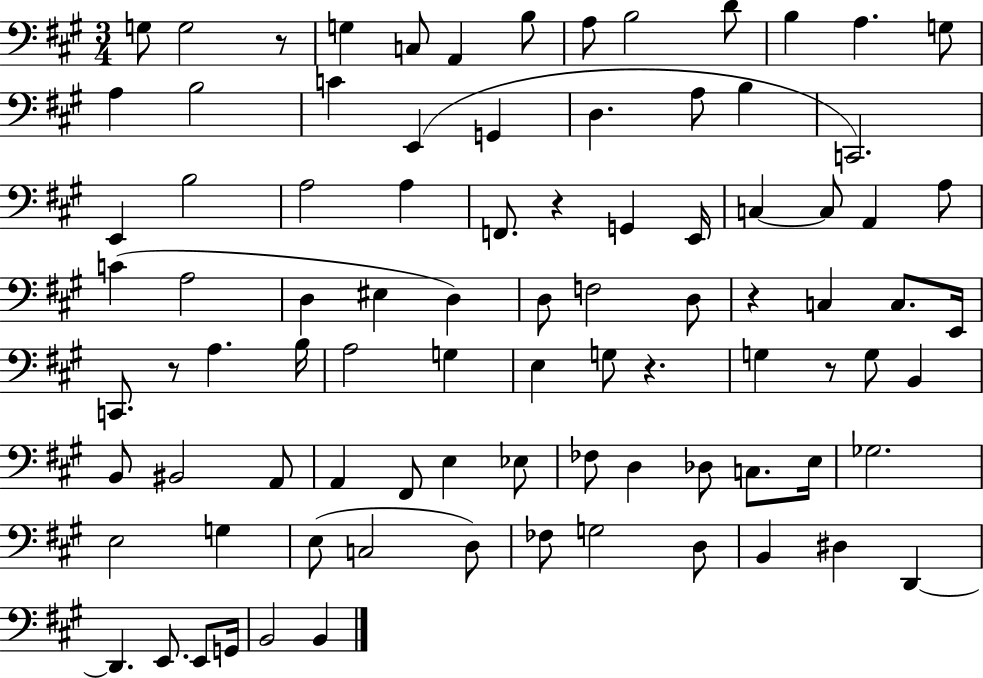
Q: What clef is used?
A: bass